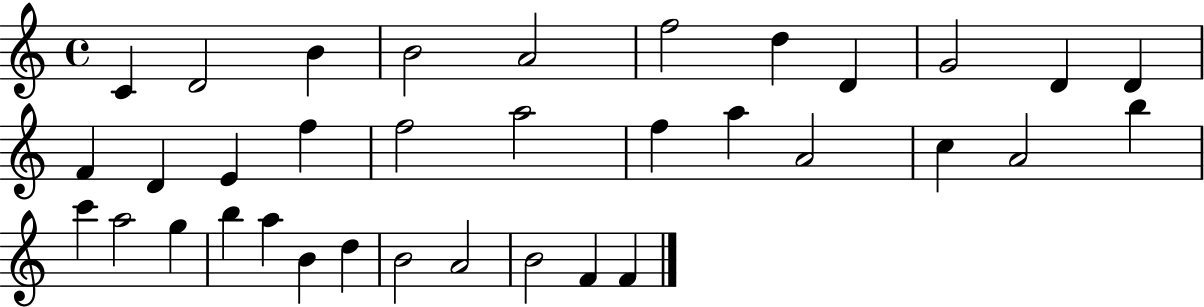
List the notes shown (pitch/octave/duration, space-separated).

C4/q D4/h B4/q B4/h A4/h F5/h D5/q D4/q G4/h D4/q D4/q F4/q D4/q E4/q F5/q F5/h A5/h F5/q A5/q A4/h C5/q A4/h B5/q C6/q A5/h G5/q B5/q A5/q B4/q D5/q B4/h A4/h B4/h F4/q F4/q